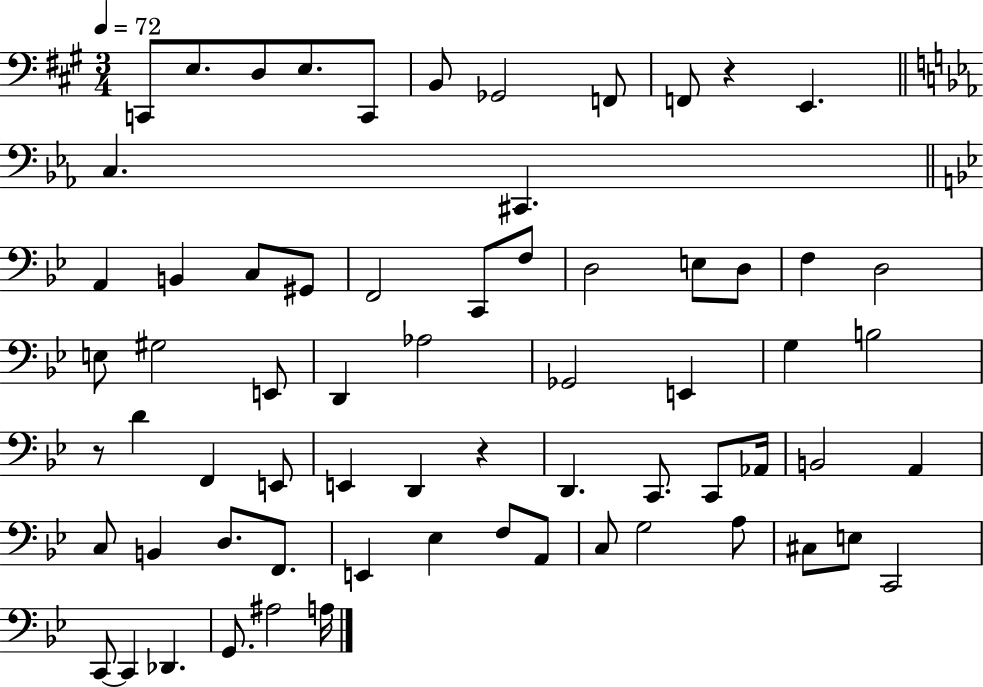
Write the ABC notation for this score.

X:1
T:
M:3/4
L:1/8
Q:1/4=72
K:A clef=bass
=C,, E,3/2 D, E,3/2 =C,, | B,, _G,,4 =F,, | =F,, z2 E,,3 ||
K:Eb clef=bass
C,3 ^C,,3 ||
K:Gm clef=bass
A,,2 =B,,2 C, ^G,, | F,,4 C,, F, | D,4 =E, D, | F,2 D,4 |
=E, ^G,4 =E,, | D,,2 _A,4 | _G,,4 =E,,2 | G,2 =B,4 |
z D2 F,,2 =E,, | =E,,2 D,,2 z2 | D,,3 C,,3/2 C,, _A,,/2 | =B,,4 A,,2 |
C, =B,,2 D,3/2 F,,3/2 | =E,,2 _E,2 F, A,, | C, G,4 A, | ^C, =E, =C,,4 |
C,,- C,,2 _D,,3 | G,,3/2 ^A,4 =A,/2 |]